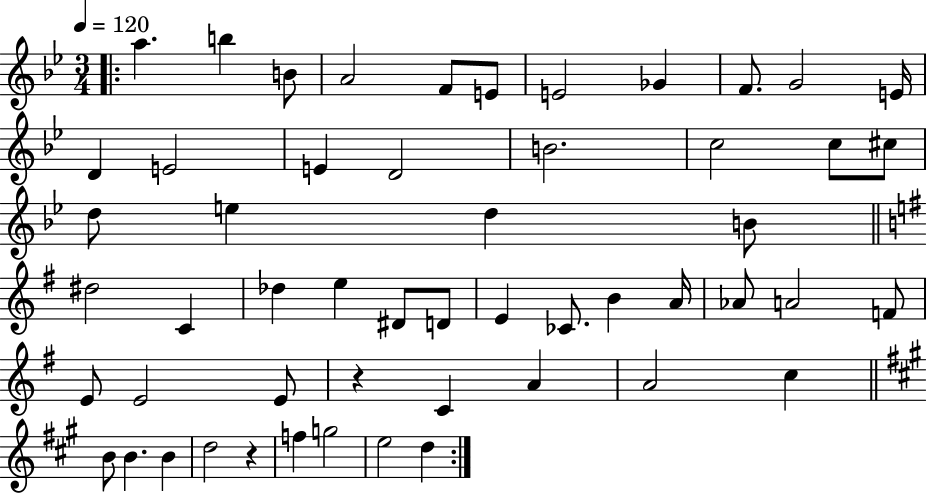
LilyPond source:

{
  \clef treble
  \numericTimeSignature
  \time 3/4
  \key bes \major
  \tempo 4 = 120
  \repeat volta 2 { \bar ".|:" a''4. b''4 b'8 | a'2 f'8 e'8 | e'2 ges'4 | f'8. g'2 e'16 | \break d'4 e'2 | e'4 d'2 | b'2. | c''2 c''8 cis''8 | \break d''8 e''4 d''4 b'8 | \bar "||" \break \key g \major dis''2 c'4 | des''4 e''4 dis'8 d'8 | e'4 ces'8. b'4 a'16 | aes'8 a'2 f'8 | \break e'8 e'2 e'8 | r4 c'4 a'4 | a'2 c''4 | \bar "||" \break \key a \major b'8 b'4. b'4 | d''2 r4 | f''4 g''2 | e''2 d''4 | \break }
}